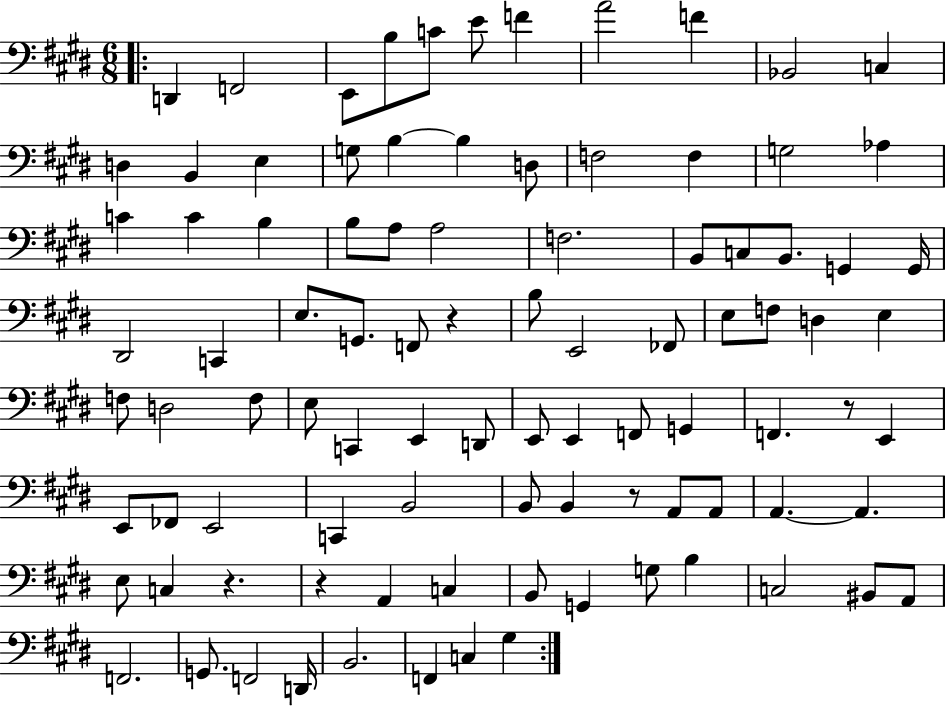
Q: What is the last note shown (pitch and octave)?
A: G#3